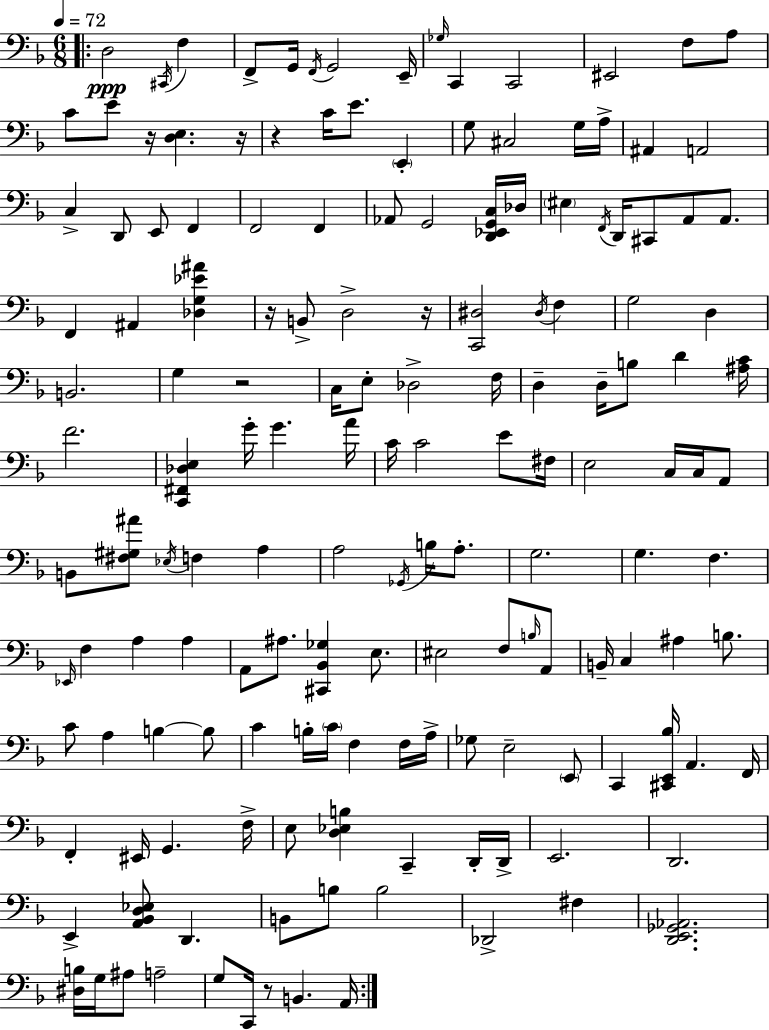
D3/h {C#2/s} F3/q F2/e G2/s {F2/s} G2/h E2/s {Gb3/s} C2/q C2/h E#2/h F3/e A3/e C4/e E4/e R/s [D3,E3]/q. R/s R/q C4/s E4/e. E2/q G3/e C#3/h G3/s A3/s A#2/q A2/h C3/q D2/e E2/e F2/q F2/h F2/q Ab2/e G2/h [D2,Eb2,G2,C3]/s Db3/s E#3/q {F2/s} D2/s C#2/e A2/e A2/e. F2/q A#2/q [Db3,G3,Eb4,A#4]/q R/s B2/e D3/h R/s [C2,D#3]/h {D#3/s} F3/q G3/h D3/q B2/h. G3/q R/h C3/s E3/e Db3/h F3/s D3/q D3/s B3/e D4/q [A#3,C4]/s F4/h. [C2,F#2,Db3,E3]/q G4/s G4/q. A4/s C4/s C4/h E4/e F#3/s E3/h C3/s C3/s A2/e B2/e [F#3,G#3,A#4]/e {Eb3/s} F3/q A3/q A3/h {Gb2/s} B3/s A3/e. G3/h. G3/q. F3/q. {Eb2/s} F3/q A3/q A3/q A2/e A#3/e. [C#2,Bb2,Gb3]/q E3/e. E#3/h F3/e {B3/s} A2/e B2/s C3/q A#3/q B3/e. C4/e A3/q B3/q B3/e C4/q B3/s C4/s F3/q F3/s A3/s Gb3/e E3/h E2/e C2/q [C#2,E2,Bb3]/s A2/q. F2/s F2/q E#2/s G2/q. F3/s E3/e [D3,Eb3,B3]/q C2/q D2/s D2/s E2/h. D2/h. E2/q [A2,Bb2,D3,Eb3]/e D2/q. B2/e B3/e B3/h Db2/h F#3/q [D2,E2,Gb2,Ab2]/h. [D#3,B3]/s G3/s A#3/e A3/h G3/e C2/s R/e B2/q. A2/s